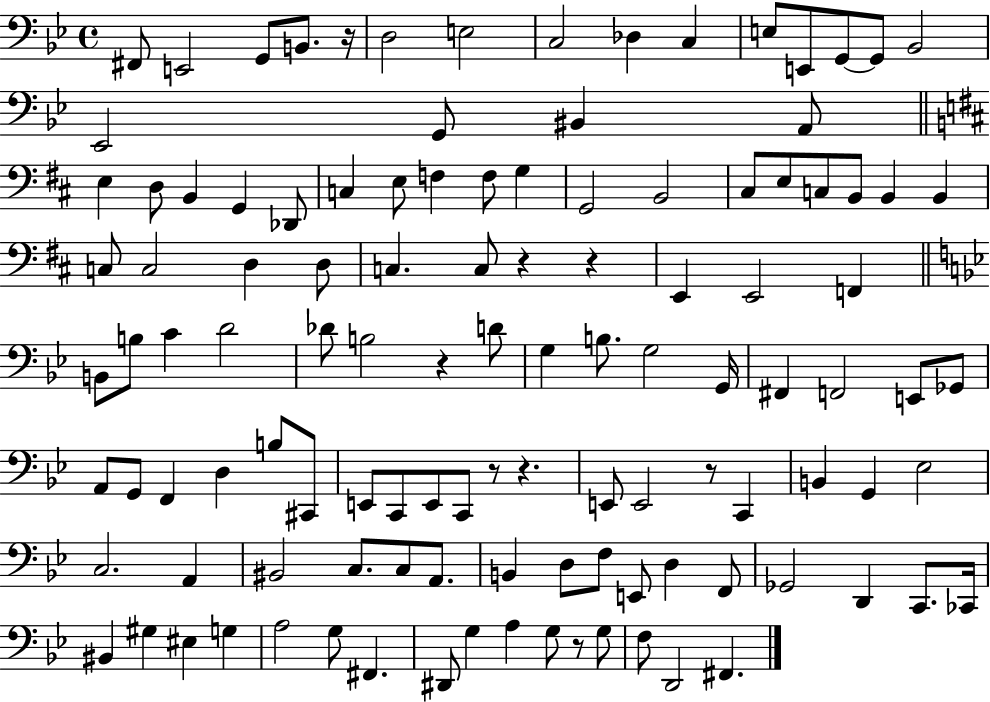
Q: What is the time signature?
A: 4/4